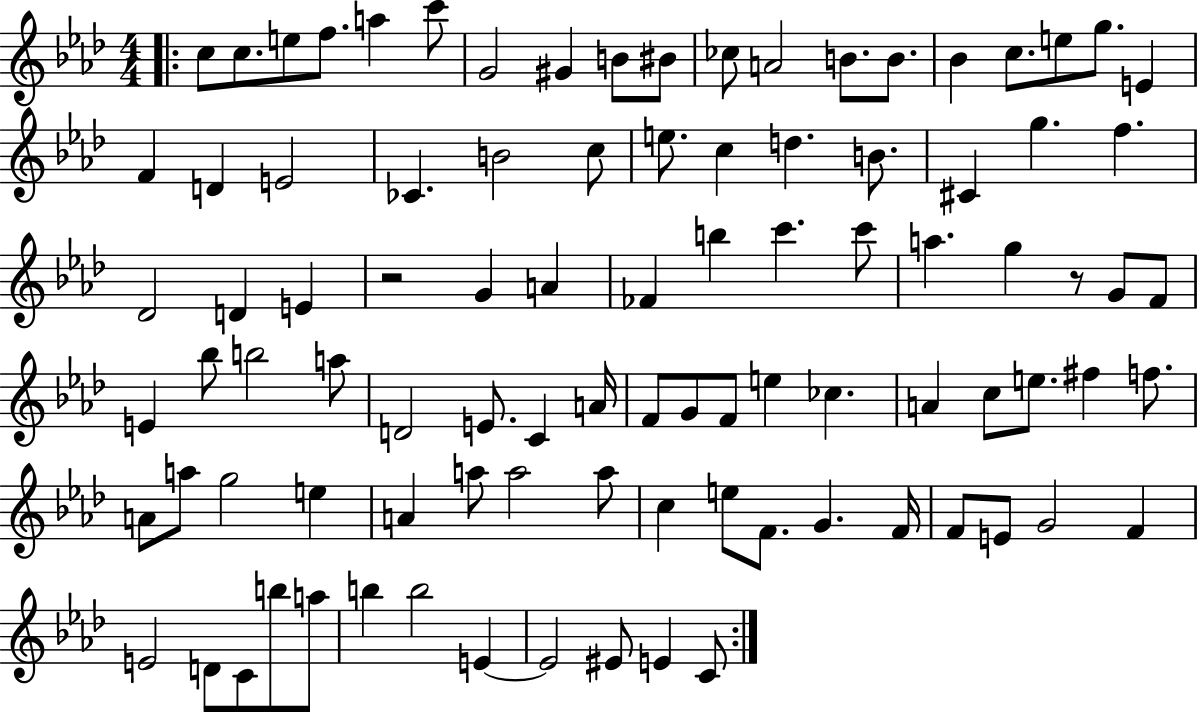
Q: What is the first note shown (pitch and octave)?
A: C5